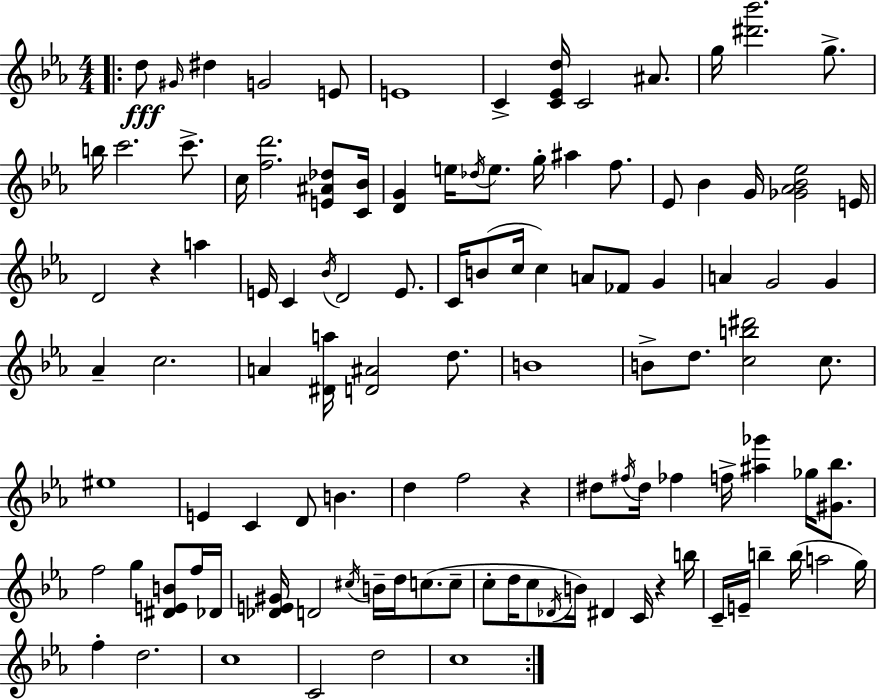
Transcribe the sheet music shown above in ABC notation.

X:1
T:
M:4/4
L:1/8
K:Cm
|: !fff!d {^G/2} ^d2 =G4 =E | =E8 | !accent!C2 [CEd]/2 C4 ^A3/2 | g/2 [^d'b']6 !accent!g3/2 |
=b/2 c'6 !accent!c'3/2 | c/2 [fd']6 [=E^A_d] [CB]/2 | [DG]2 =e/2 {/_d/2} =e3/2 .g/2 ^a2 f3/2 | E B2 G/2 [_GABe]4 =E/2 |
D4 z2 =a2 | =E/2 C2 {/B/2} D4 =E3/2 | C/2 (=B c/2 c2) =A _F G2 | =A2 G4 G2 |
!tenuto!A2 c6 | =A2 [^D=a]/2 [=D^A]4 =d3/2 | =B8 | !accent!=B d3/2 [c=b^d']4 c3/2 |
^e8 | =E2 C2 D =B3 | d2 f4 z2 | ^d {/^f/2} ^d/2 _f2 !accent!=f/2 [^a_g']2 _g/2 [^Gb]3/2 |
f4 g2 [^D=E=B] f/2 _D/2 | [_D=E^G]/2 =D4 {/^c/2} !tenuto!=B/2 =d/2 (=c3/2 !tenuto!=c | .c d/2 c {/_D/2} =B/2) ^D2 C/2 z2 =b/2 | !tenuto!C/2 !tenuto!=E/2 !tenuto!=b2 (=b/2 =a4 g/2) |
.f2 d6 | c8 | C4 d4 | c8 :|